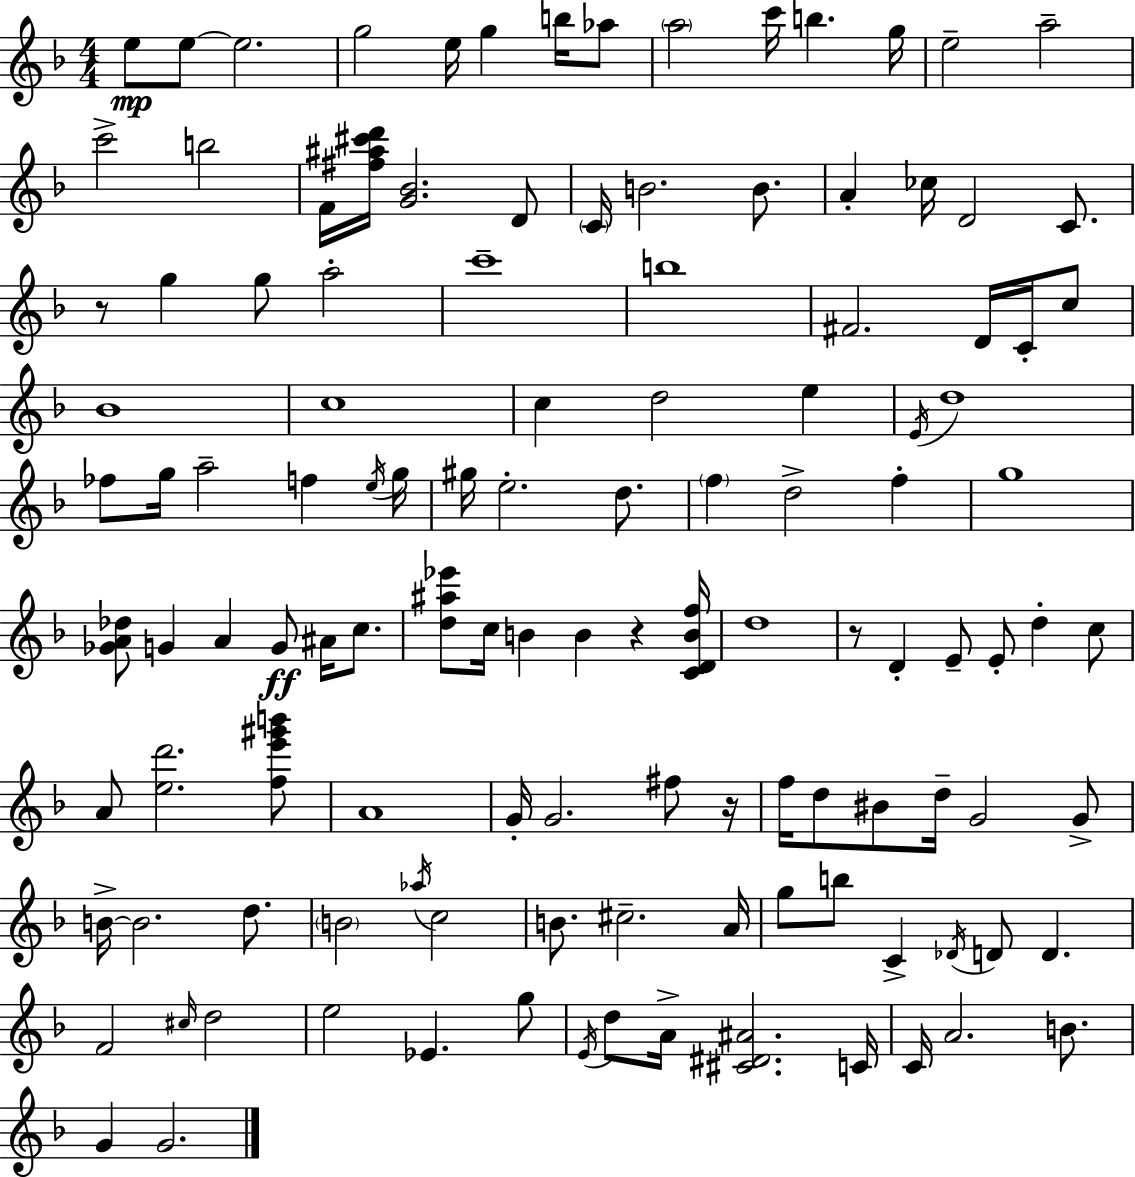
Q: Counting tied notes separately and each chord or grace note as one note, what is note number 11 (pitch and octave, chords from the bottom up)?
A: B5